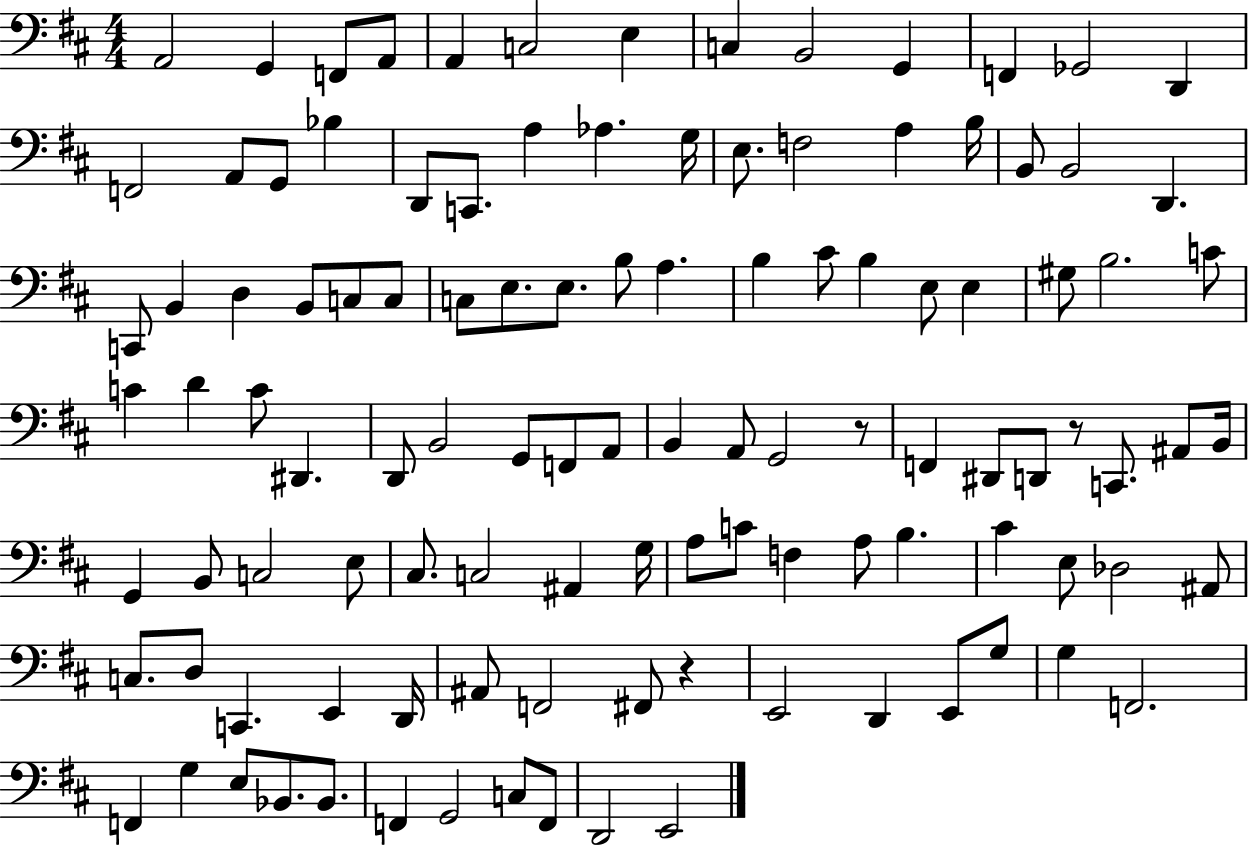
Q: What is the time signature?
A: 4/4